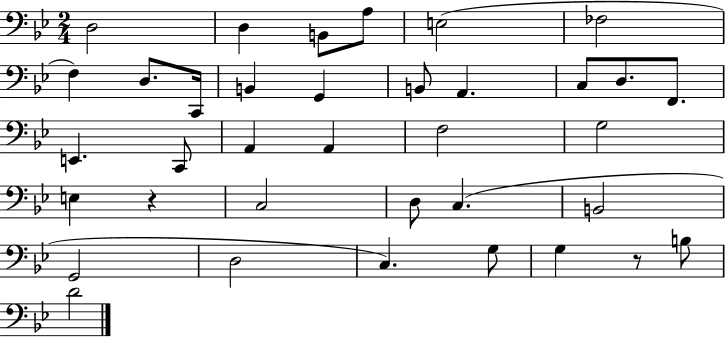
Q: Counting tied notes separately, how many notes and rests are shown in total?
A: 36